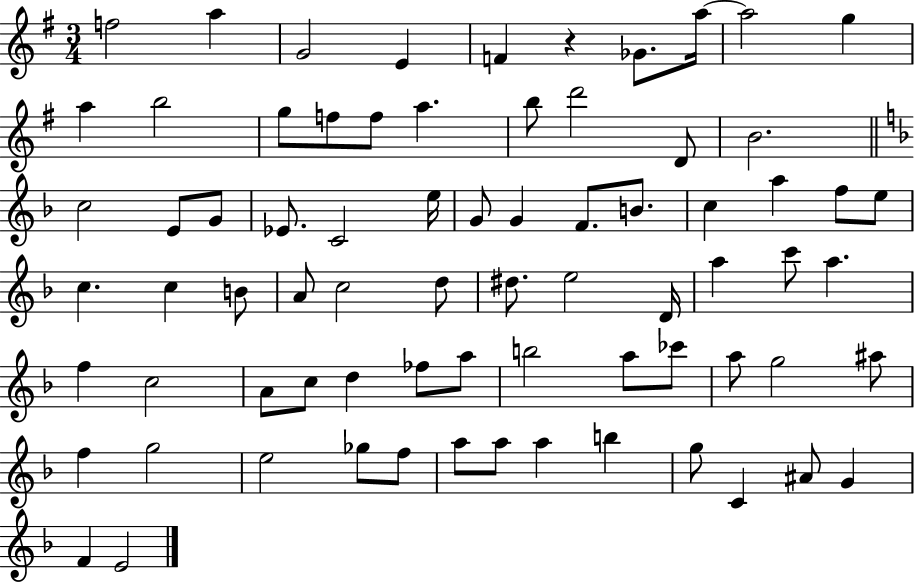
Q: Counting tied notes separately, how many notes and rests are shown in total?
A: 74